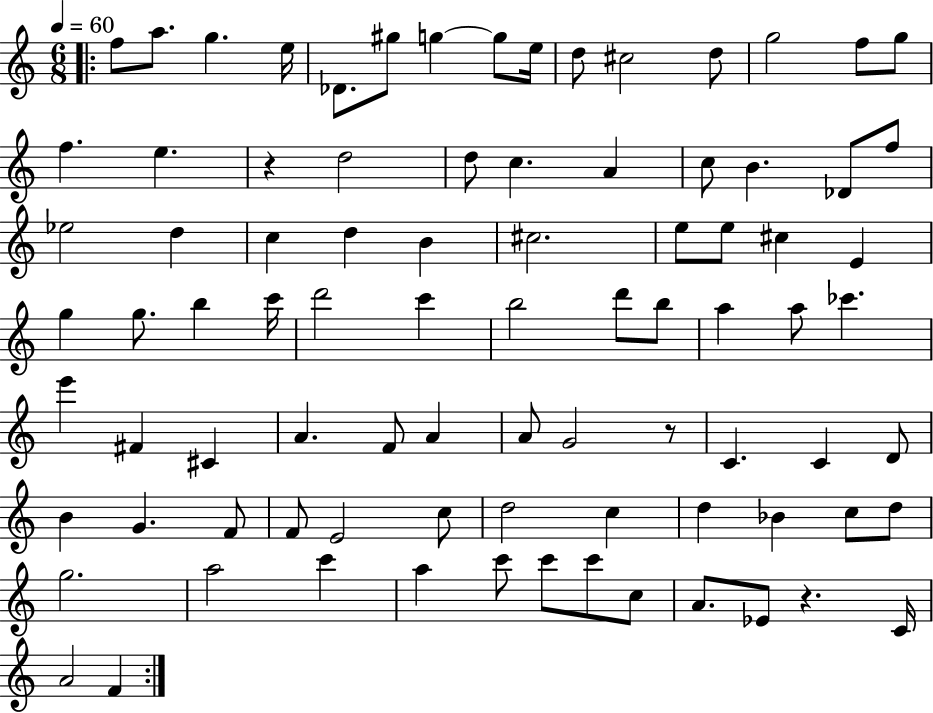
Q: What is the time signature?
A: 6/8